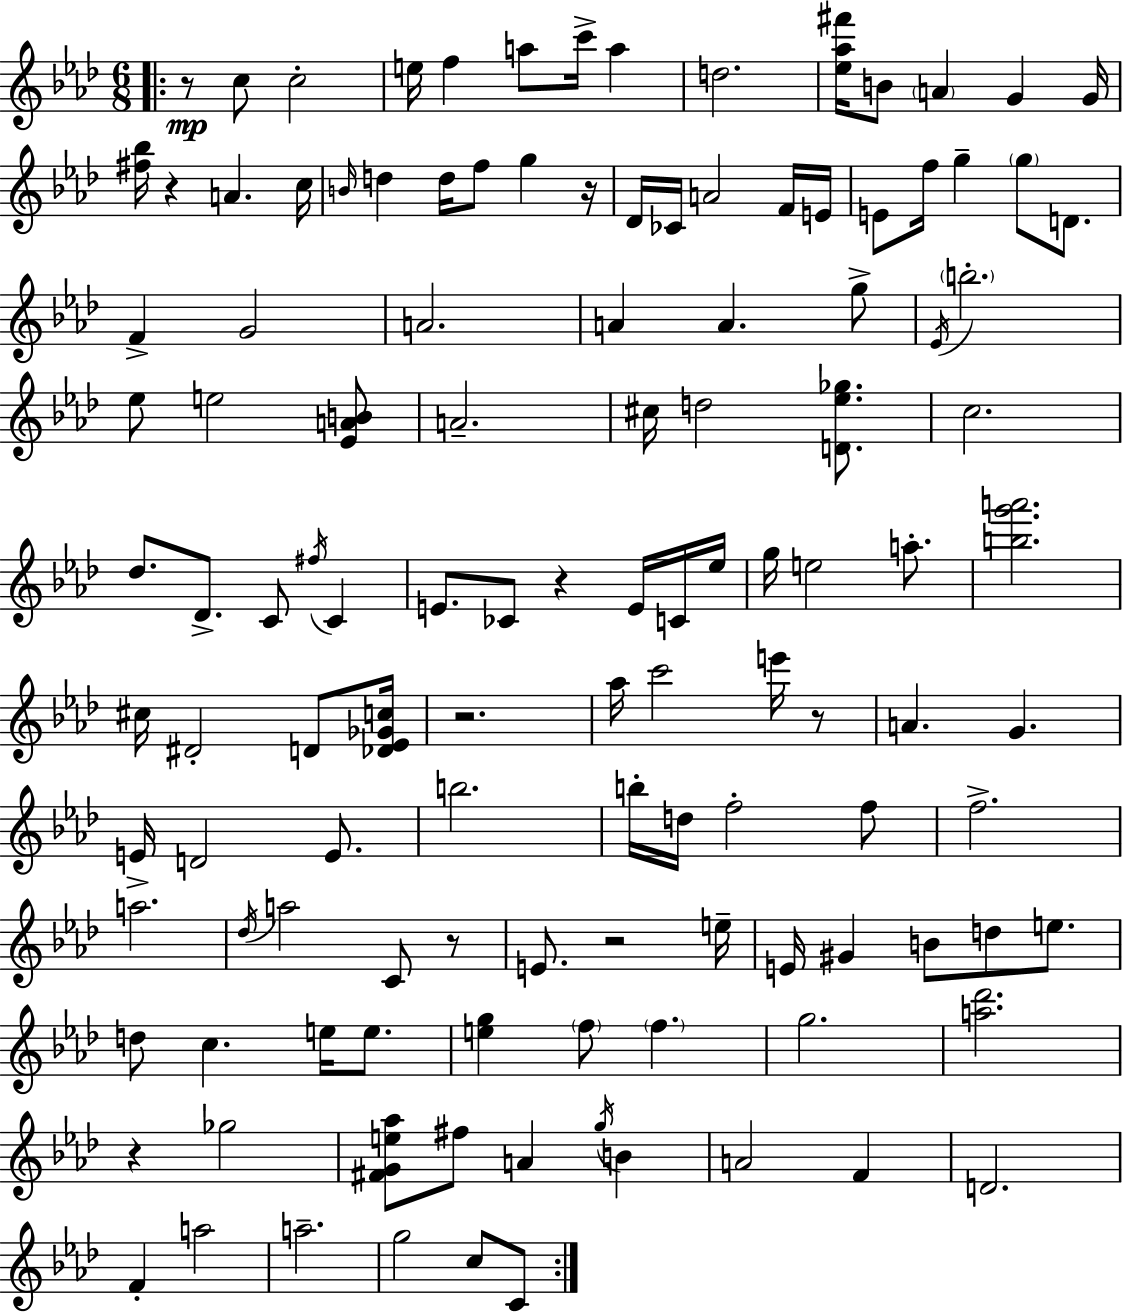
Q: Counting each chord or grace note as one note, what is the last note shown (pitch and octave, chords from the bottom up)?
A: C4